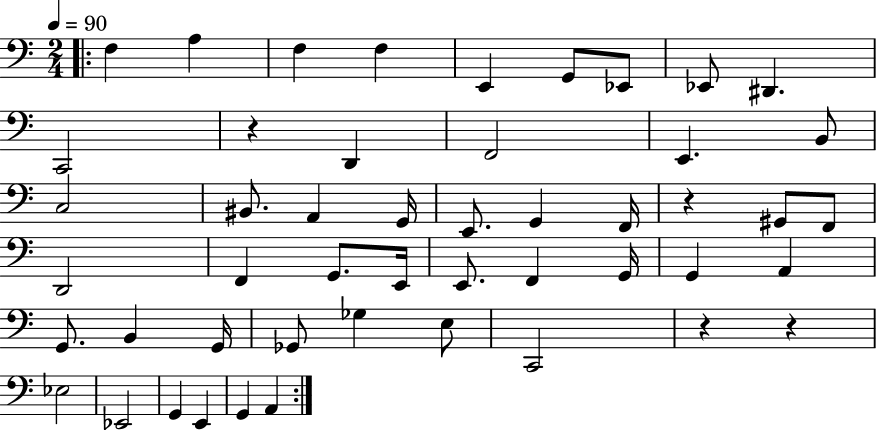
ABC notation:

X:1
T:
M:2/4
L:1/8
Q:1/4=90
K:C clef=bass
|: F,2 A,2 | F,2 F,2 | E,,2 G,, _E,, | _E,, ^D,,3 |
C,,4 | z2 D,,2 | F,,4 | E,,3 B,, |
C,4 | ^B,,3/2 A,,2 G,,/2 | E,,3/2 G,,2 F,,/2 | z2 ^G,, F,, |
D,,4 | F,,2 G,,3/2 E,,/2 | E,,3/2 F,,2 G,,/2 | G,,2 A,,2 |
G,,3/2 B,,2 G,,/2 | _G,, _G,2 E, | C,,4 | z2 z2 |
_E,4 | _E,,4 | G,,2 E,,2 | G,,2 A,,2 :|